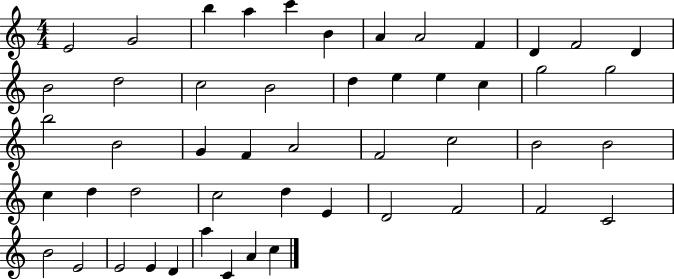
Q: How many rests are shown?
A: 0